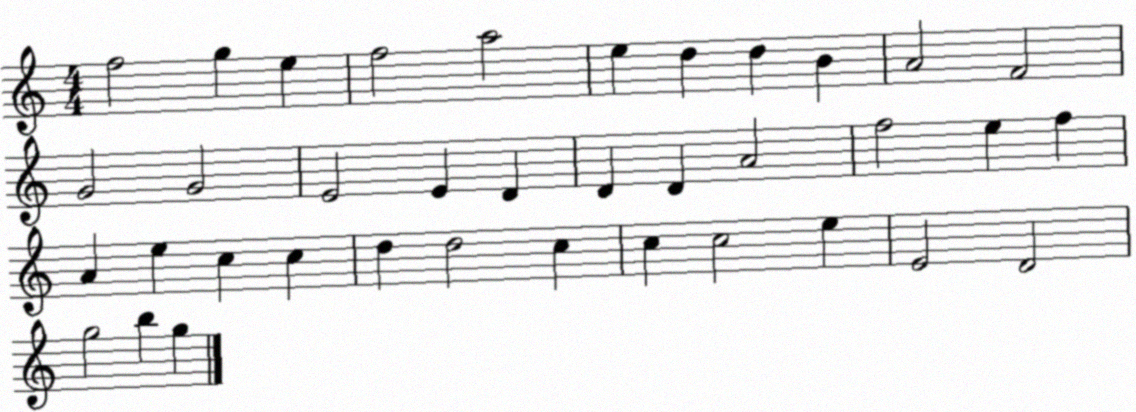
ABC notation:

X:1
T:
M:4/4
L:1/8
K:C
f4 g2 e2 | f4 a4 | e2 d2 d2 B2 | A4 F4 |
G4 G4 | E4 E2 D2 | D2 D2 A4 | f4 e2 f2 |
A2 e2 c2 c2 | d2 d4 c2 | c2 c4 e2 | E4 D4 |
g4 b2 g2 |]